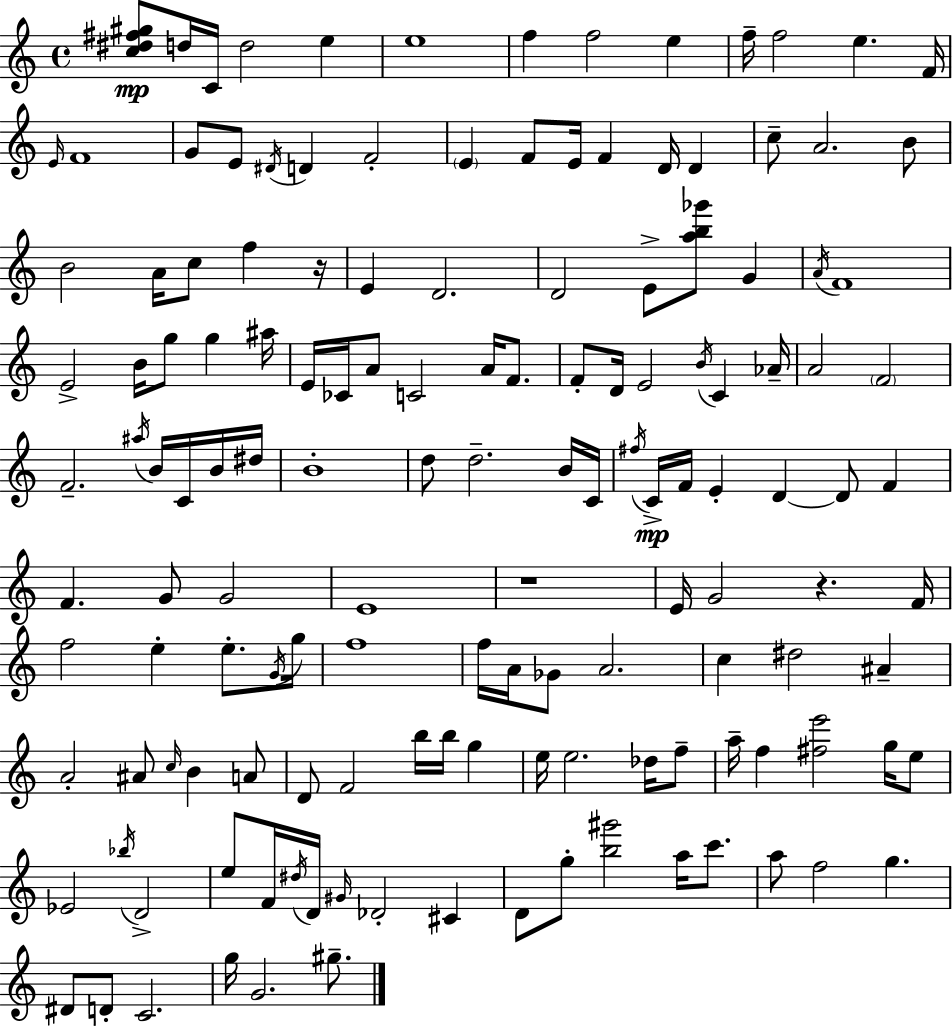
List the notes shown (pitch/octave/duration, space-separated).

[C5,D#5,F#5,G#5]/e D5/s C4/s D5/h E5/q E5/w F5/q F5/h E5/q F5/s F5/h E5/q. F4/s {E4/s} F4/w G4/e E4/e {D#4/s} D4/q F4/h E4/q F4/e E4/s F4/q D4/s D4/q C5/e A4/h. B4/e B4/h A4/s C5/e F5/q R/s E4/q D4/h. D4/h E4/e [A5,B5,Gb6]/e G4/q {A4/s} F4/w E4/h B4/s G5/e G5/q A#5/s E4/s Cb4/s A4/e C4/h A4/s F4/e. F4/e D4/s E4/h {B4/s} C4/q Ab4/s A4/h F4/h F4/h. {A#5/s} B4/s C4/s B4/s D#5/s B4/w D5/e D5/h. B4/s C4/s {F#5/s} C4/s F4/s E4/q D4/q D4/e F4/q F4/q. G4/e G4/h E4/w R/w E4/s G4/h R/q. F4/s F5/h E5/q E5/e. {G4/s} G5/s F5/w F5/s A4/s Gb4/e A4/h. C5/q D#5/h A#4/q A4/h A#4/e {C5/s} B4/q A4/e D4/e F4/h B5/s B5/s G5/q E5/s E5/h. Db5/s F5/e A5/s F5/q [F#5,E6]/h G5/s E5/e Eb4/h {Bb5/s} D4/h E5/e F4/s {D#5/s} D4/s {G#4/s} Db4/h C#4/q D4/e G5/e [B5,G#6]/h A5/s C6/e. A5/e F5/h G5/q. D#4/e D4/e C4/h. G5/s G4/h. G#5/e.